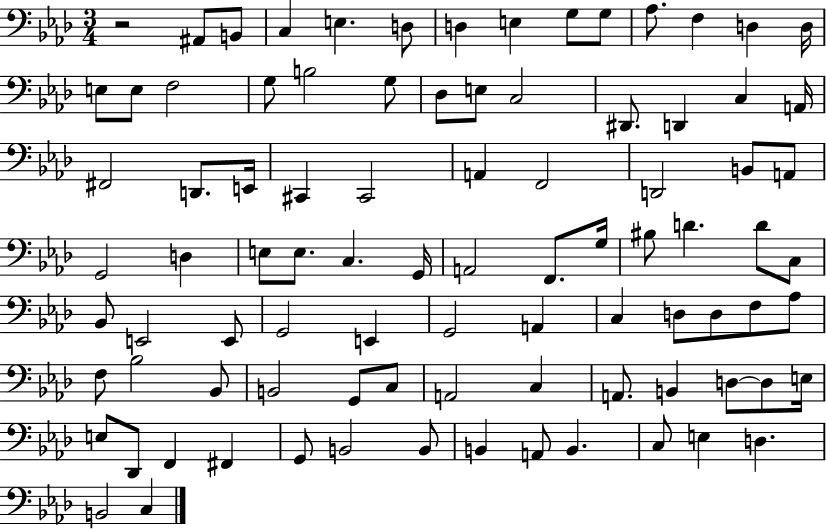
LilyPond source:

{
  \clef bass
  \numericTimeSignature
  \time 3/4
  \key aes \major
  r2 ais,8 b,8 | c4 e4. d8 | d4 e4 g8 g8 | aes8. f4 d4 d16 | \break e8 e8 f2 | g8 b2 g8 | des8 e8 c2 | dis,8. d,4 c4 a,16 | \break fis,2 d,8. e,16 | cis,4 cis,2 | a,4 f,2 | d,2 b,8 a,8 | \break g,2 d4 | e8 e8. c4. g,16 | a,2 f,8. g16 | bis8 d'4. d'8 c8 | \break bes,8 e,2 e,8 | g,2 e,4 | g,2 a,4 | c4 d8 d8 f8 aes8 | \break f8 bes2 bes,8 | b,2 g,8 c8 | a,2 c4 | a,8. b,4 d8~ d8 e16 | \break e8 des,8 f,4 fis,4 | g,8 b,2 b,8 | b,4 a,8 b,4. | c8 e4 d4. | \break b,2 c4 | \bar "|."
}